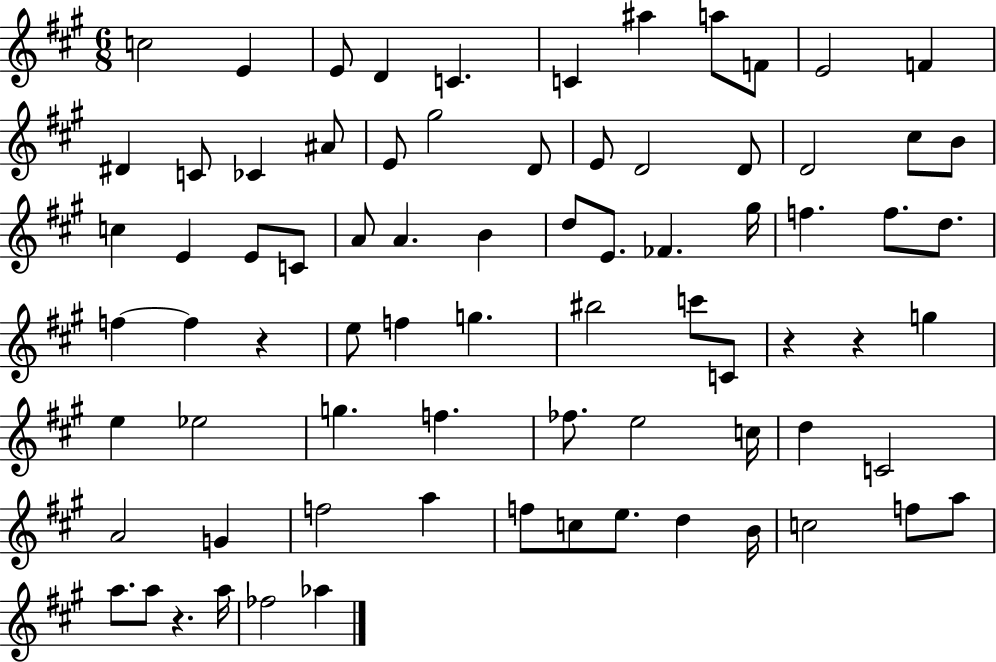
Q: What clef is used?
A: treble